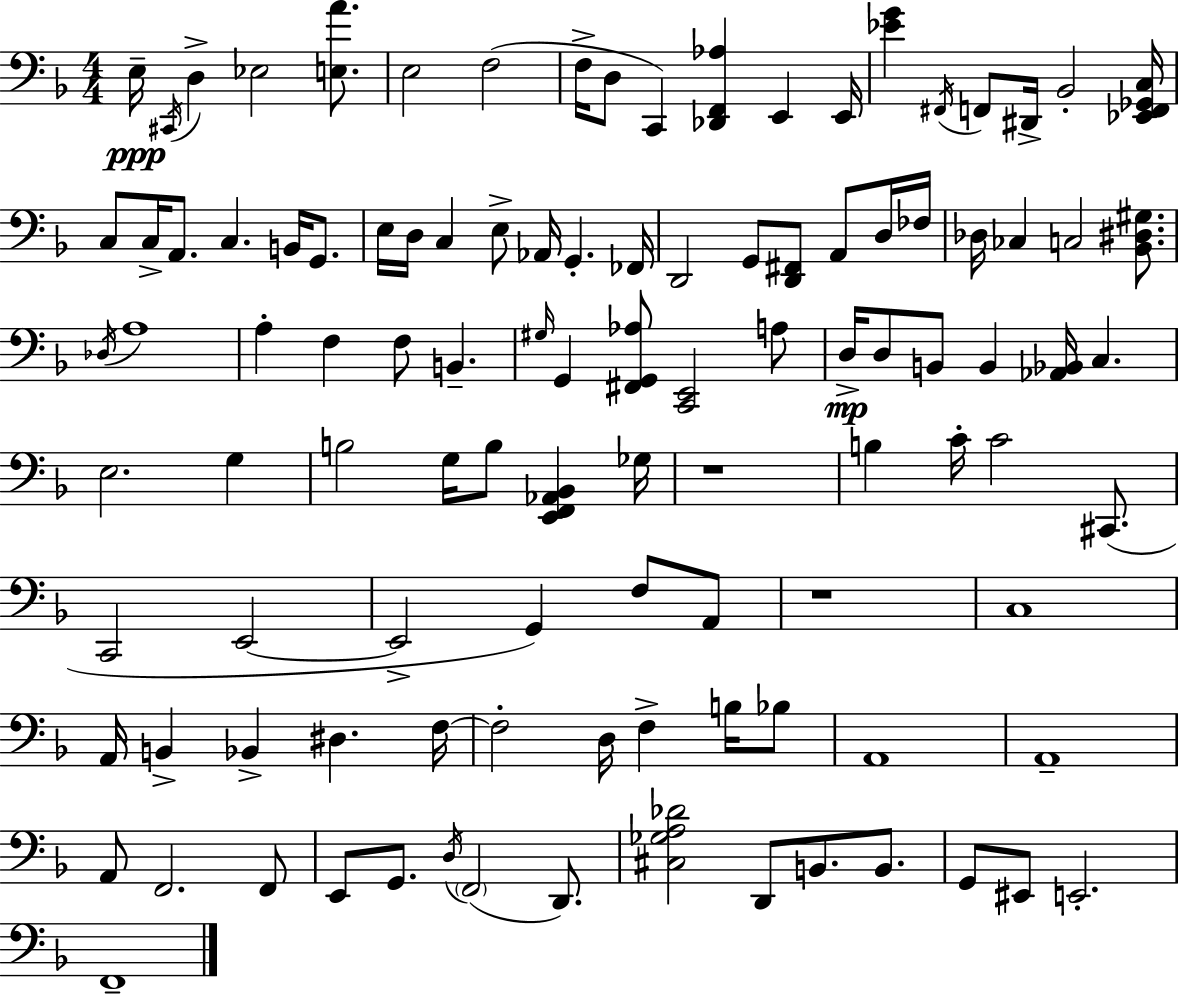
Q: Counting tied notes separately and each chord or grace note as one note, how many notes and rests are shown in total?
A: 107